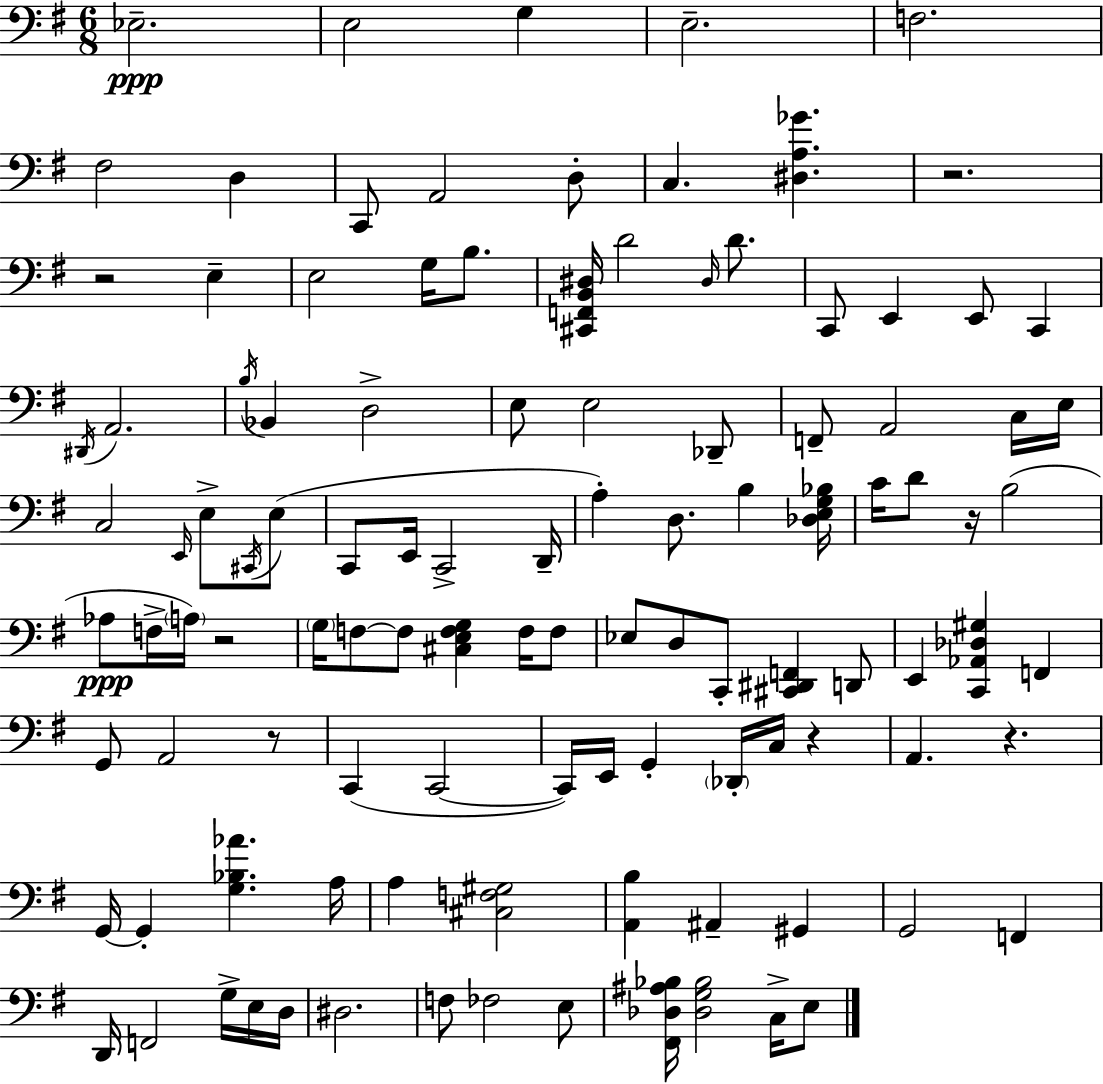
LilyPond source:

{
  \clef bass
  \numericTimeSignature
  \time 6/8
  \key e \minor
  ees2.--\ppp | e2 g4 | e2.-- | f2. | \break fis2 d4 | c,8 a,2 d8-. | c4. <dis a ges'>4. | r2. | \break r2 e4-- | e2 g16 b8. | <cis, f, b, dis>16 d'2 \grace { dis16 } d'8. | c,8 e,4 e,8 c,4 | \break \acciaccatura { dis,16 } a,2. | \acciaccatura { b16 } bes,4 d2-> | e8 e2 des,8-- | f,8-- a,2 c16 e16 | \break c2 \grace { e,16 } e8-> \acciaccatura { cis,16 } e8( | c,8 e,16 c,2-> d,16-- | a4-.) d8. b4 <des e g bes>16 | c'16 d'8 r16 b2( | \break aes8\ppp f16-> \parenthesize a16) r2 | \parenthesize g16 f8~ f8 <cis e f g>4 f16 f8 | ees8 d8 c,8-. <cis, dis, f,>4 d,8 | e,4 <c, aes, des gis>4 f,4 | \break g,8 a,2 r8 | c,4( c,2~ | c,16) e,16 g,4-. \parenthesize des,16-. c16 r4 | a,4. r4. | \break g,16~ g,4-. <g bes aes'>4. a16 | a4 <cis f gis>2 | <a, b>4 ais,4-- gis,4 | g,2 f,4 | \break d,16 f,2 g16-> e16 d16 | dis2. | f8 fes2 e8 | <fis, des ais bes>16 <des g bes>2 c16-> e8 | \break \bar "|."
}